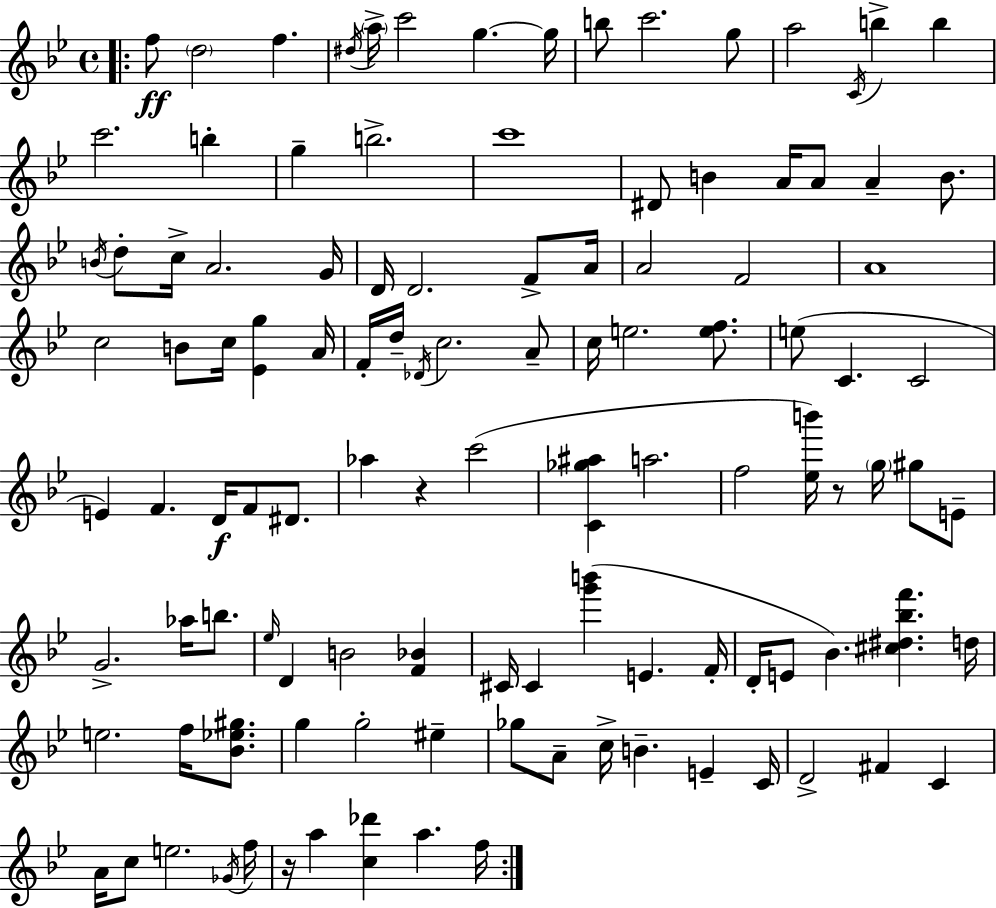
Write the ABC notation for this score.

X:1
T:
M:C
L:1/8
K:Bb
|: !ff!f d4 f3 | {/^d/2} !accent!a/2 c'4 g3- g/2 | =b c'6 g | a4 {/C/2} !accent!=b2 =b2 |
c'6 .=b2 | !tenuto!g2 !accent!=b6 | c'8 | ^D =B2 A/2 A !tenuto!A2 =B3/2 |
{/=B/2} .d !accent!c/2 A6 G/2 | D/2 D6 !accent!F A/2 | A4 F4 | A8 |
c4 =B c/2 [Eg]2 A/2 | .F/2 !tenuto!d/2 {/_D/2} c6 !tenuto!A | c/2 =e6 [=ef]3/2 | (=e C3 C4 |
=E2) F3 !f!D/2 F ^D3/2 | _a2 z2 (c'4 | [C_g^a]2 =a6 | f4 [e=b']/2) z g/2 ^g !tenuto!=E |
!accent!G6 _a/2 =b3/2 | {e/2} D2 =B4 [F_B]2 | ^C/2 ^C2 ([g'=b']2 =E3 .F/2 | .D/2 =E B3) [^c^dbf']3 =d/2 |
=e6 f/2 [B_e^g]3/2 | g2 .g4 !tenuto!^e2 | _g !tenuto!A !accent!c/2 !tenuto!=B3 !tenuto!=E2 C/2 | !accent!D4 ^F2 C2 |
A/2 c =e6 {/_G/2} f/2 | z/2 a2 [c_d']2 a3 f/2 :|